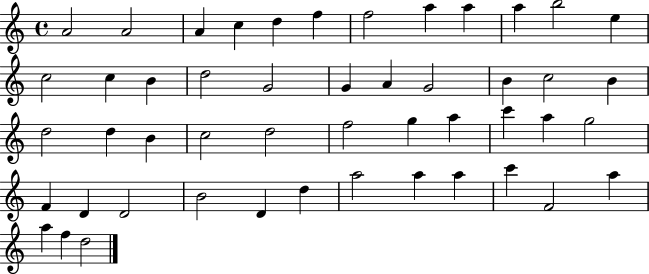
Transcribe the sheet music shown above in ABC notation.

X:1
T:
M:C
L:1/8
K:C
A4 A4 | A2 c2 d2 f2 | f4 a2 a2 | a2 b4 e2 |
c4 c2 B2 | d4 G4 | G2 A2 G4 | B2 c4 B2 |
d4 d2 B2 | c4 d4 | f4 g2 a2 | c'2 a2 g4 |
F2 D2 D4 | B4 D2 d2 | a4 a2 a2 | c'2 F4 a2 |
a2 f2 d4 |]